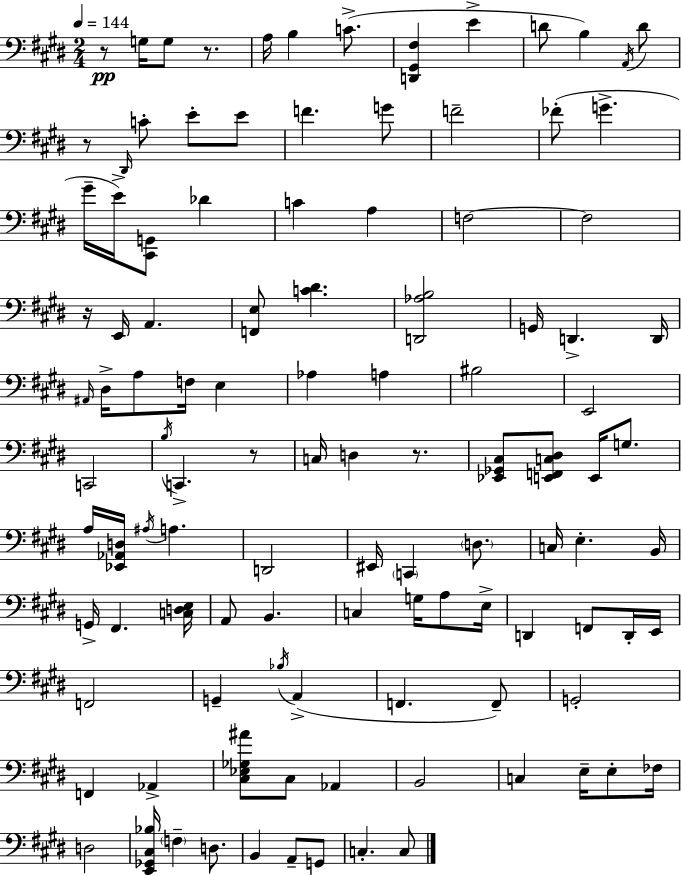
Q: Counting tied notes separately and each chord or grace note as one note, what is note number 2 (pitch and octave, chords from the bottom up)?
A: G3